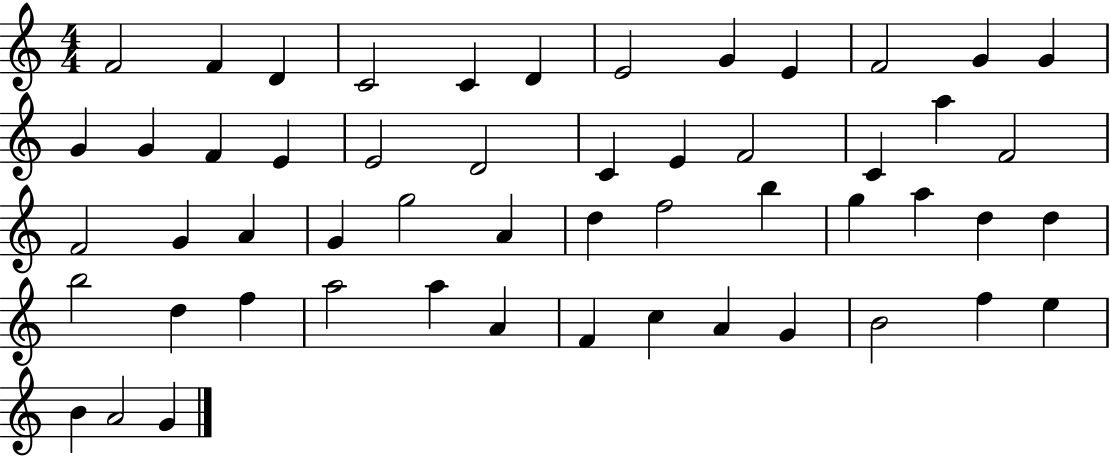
X:1
T:
M:4/4
L:1/8
K:C
F4 F2 D2 | C4 C2 D2 | E4 G2 E2 | F4 G2 G2 |
G2 G2 F2 E2 | E4 D4 | C2 E2 F4 | C2 a2 F4 |
F4 G2 A2 | G2 g4 A2 | d2 f4 b2 | g2 a2 d2 d2 |
b4 d2 f2 | a4 a2 A2 | F2 c2 A2 G2 | B4 f2 e2 |
B2 A4 G2 |]